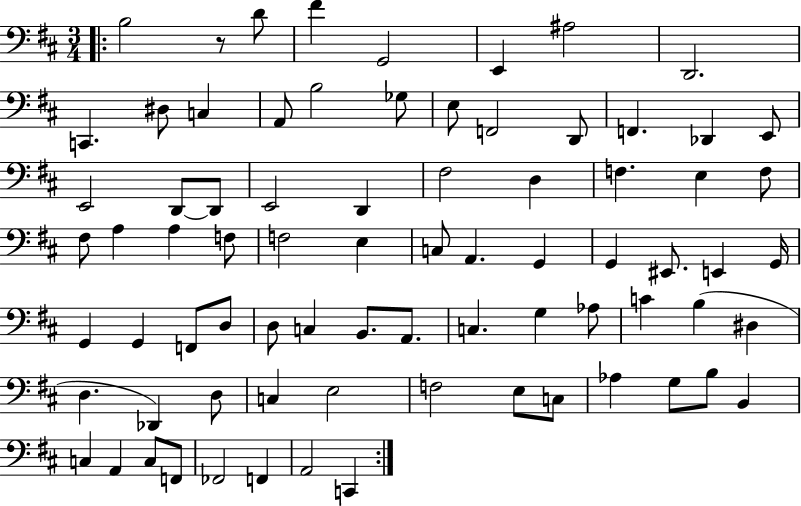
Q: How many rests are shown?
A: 1